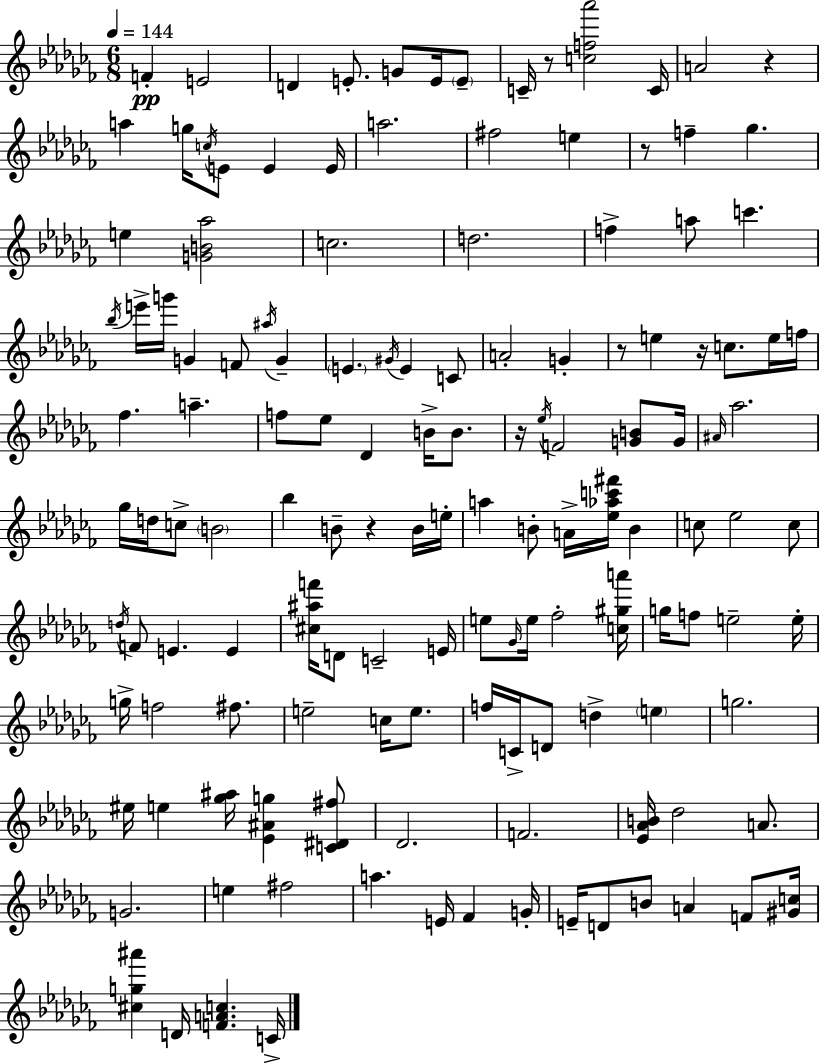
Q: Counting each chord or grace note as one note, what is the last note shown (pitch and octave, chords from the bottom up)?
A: C4